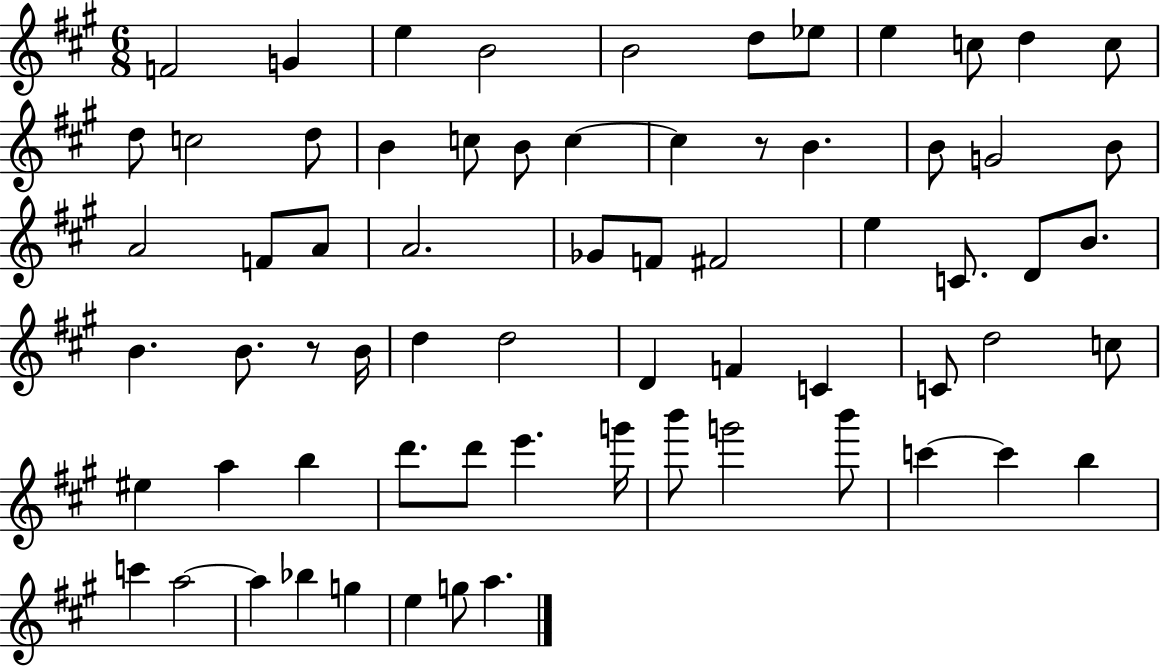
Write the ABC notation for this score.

X:1
T:
M:6/8
L:1/8
K:A
=F4 =G2 | e2 B4 | B4 d _e | e2 =c d2 =c |
d =c4 d | B2 =c B =c2- | =c2 z B3 | B =G4 B |
A4 =F A | A6 | _G =F ^F4 | e2 =C3/2 D B3/2 |
B3 B3/2 z B/2 | d2 d4 | D2 =F2 =C2 | =C d4 =c |
^e2 a2 b2 | d'3/2 d' e'3 =g'/2 | b' =g'4 b' | =c'2- =c'2 b2 |
=c'2 a4- | a2 _b2 =g2 | e2 =g a3 |]